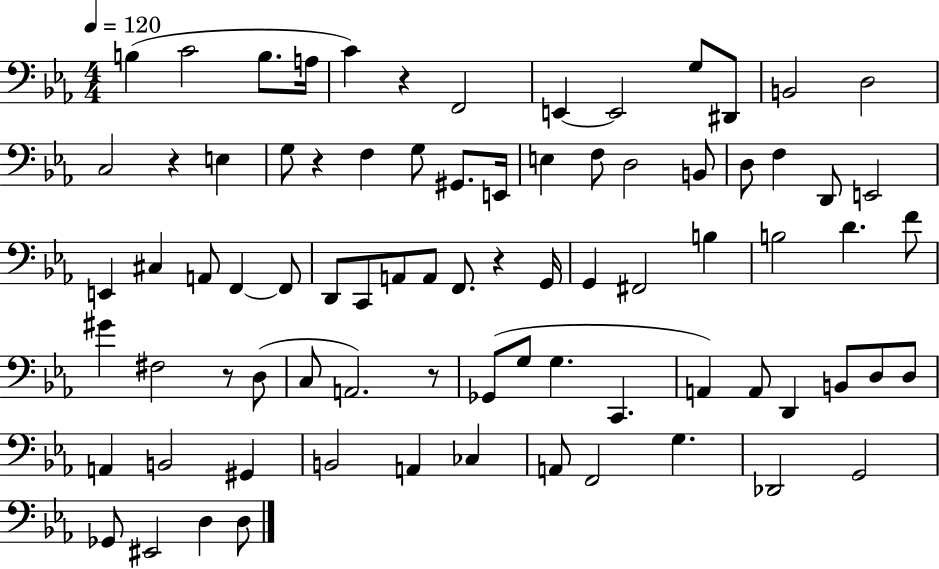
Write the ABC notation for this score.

X:1
T:
M:4/4
L:1/8
Q:1/4=120
K:Eb clef=bass
(=B,2 C4 =B,3/2 =A,/2 | C2) z2 F,,4 | =E,,2- =E,,4 G, ^D,, | =B,,4 D,4 |
C,4 z2 =E,2 | G, z2 F,2 G, ^G,,3/2 =E,,/2 | =E,2 F, D,4 =B,, | D, F,2 D,, =E,,4 |
=E,,2 ^C,2 =A,, F,,2- F,, | D,, C,, =A,, =A,, F,,3/2 z2 G,,/2 | G,,2 ^F,,4 =B,2 | =B,4 D3 F |
^G2 ^F,4 z (D, | C, =A,,6) z | (_G,, =G, =G,3 C,,3 | =A,,2) =A,, D,,2 =B,, D, D, |
=A,,2 =B,,4 ^G,,2 | =B,,4 =A,,2 _C,2 | =A,, F,,4 G,3 | _D,,4 G,,4 |
_G,, ^E,,4 D,2 D, |]